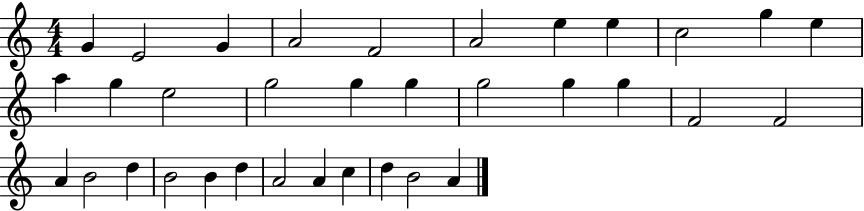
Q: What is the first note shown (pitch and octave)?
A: G4